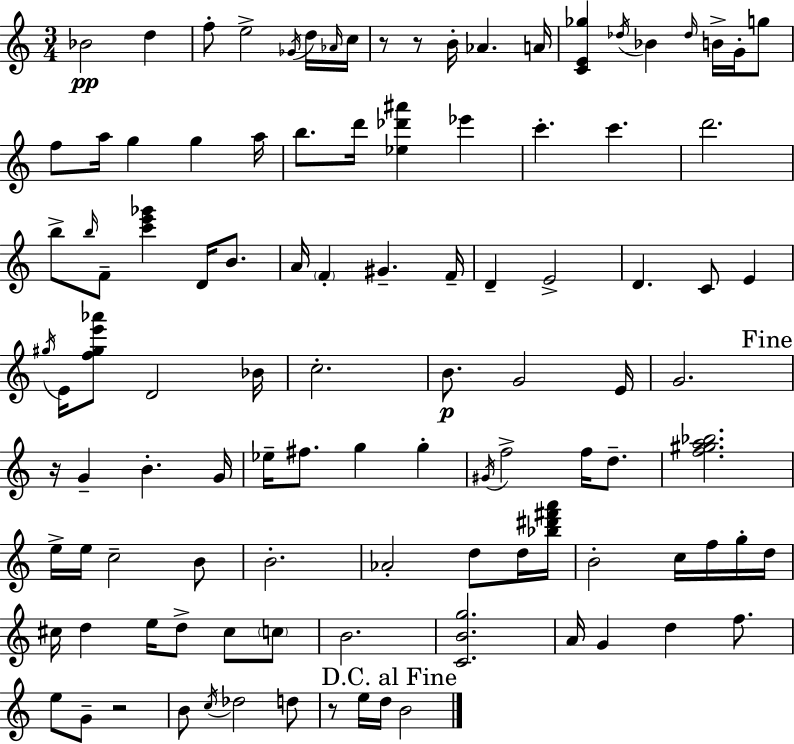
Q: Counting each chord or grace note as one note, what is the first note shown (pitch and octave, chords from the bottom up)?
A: Bb4